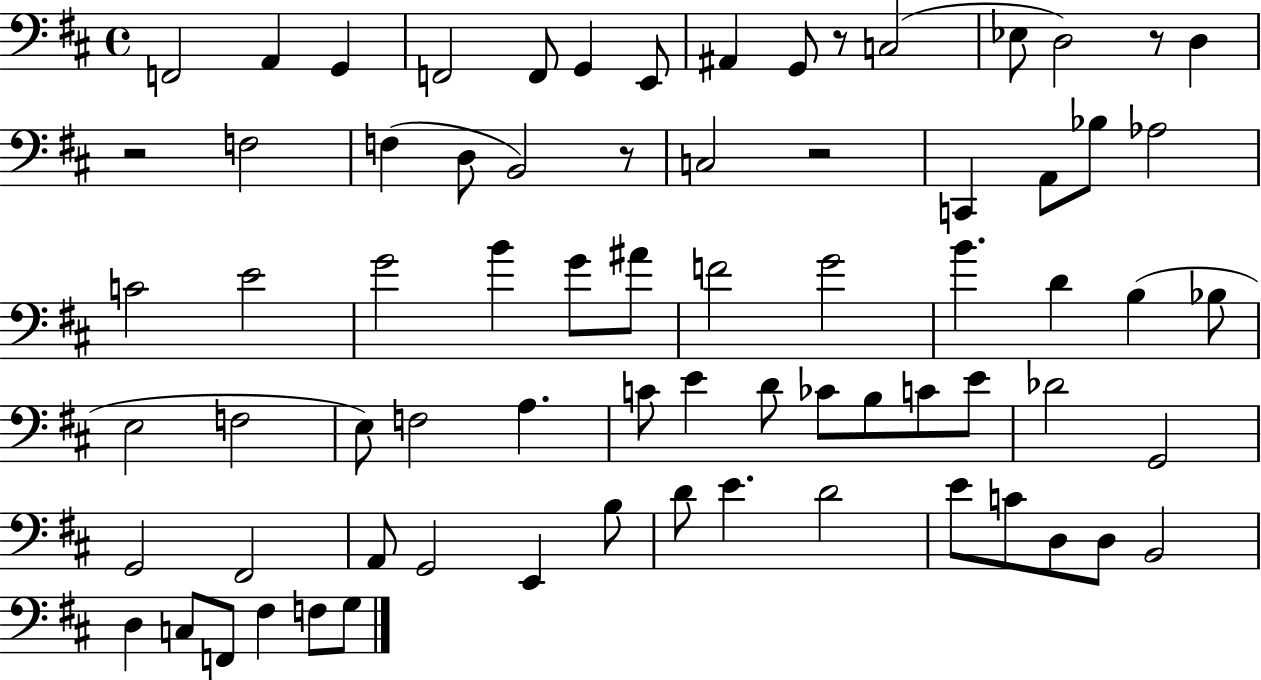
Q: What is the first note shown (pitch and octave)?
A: F2